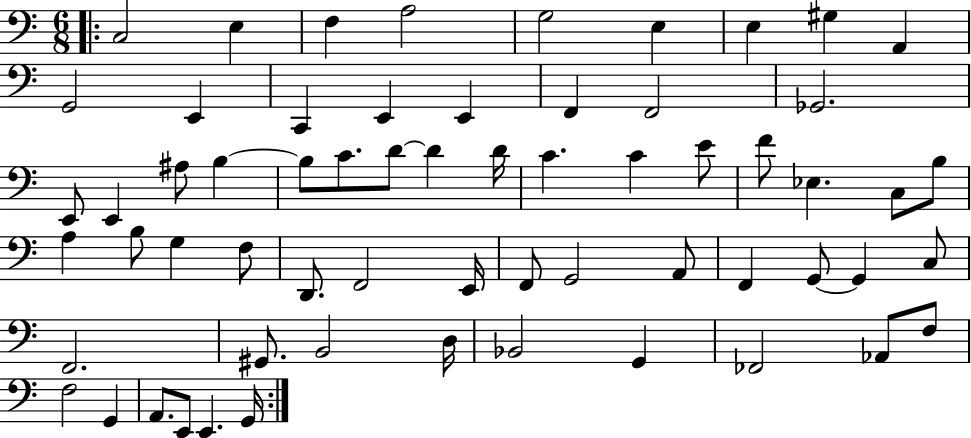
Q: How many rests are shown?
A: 0